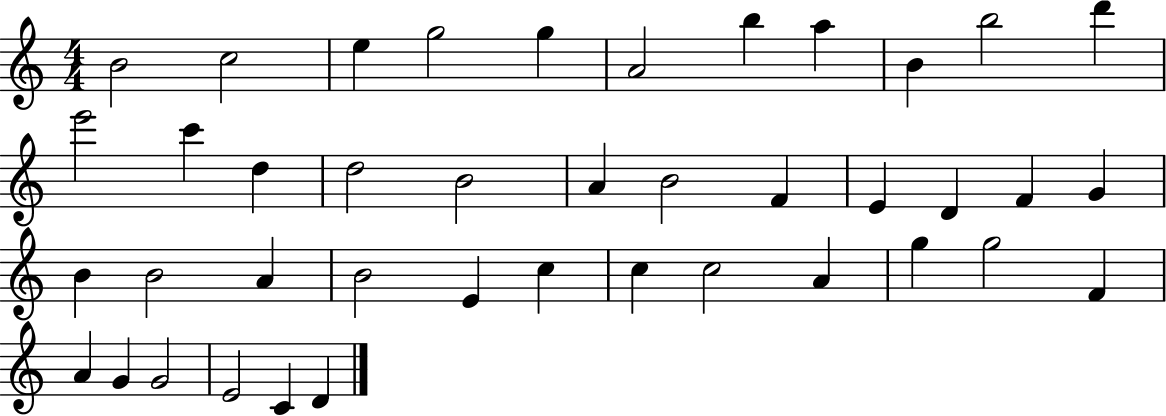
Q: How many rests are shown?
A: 0